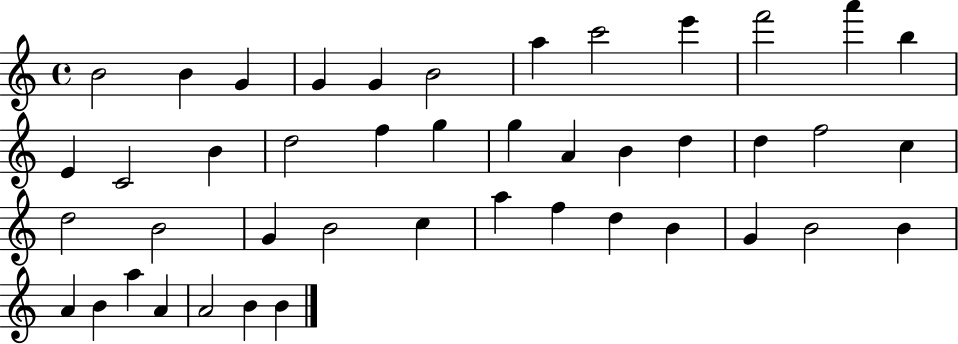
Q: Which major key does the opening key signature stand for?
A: C major